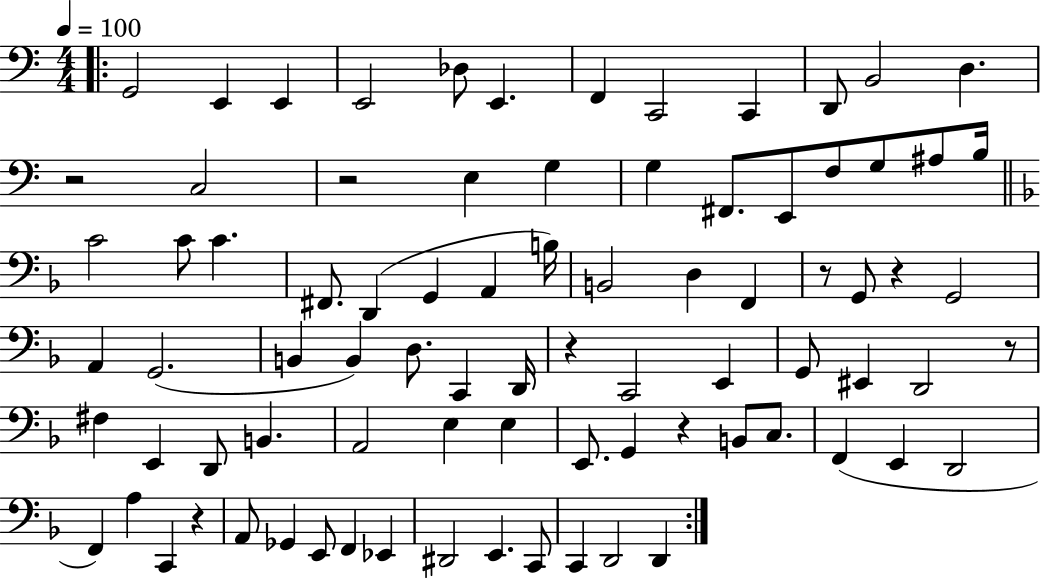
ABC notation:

X:1
T:
M:4/4
L:1/8
Q:1/4=100
K:C clef=bass
|: G,,4 E,,2 E,,2 | E,,4 _D, E,,3 | F,,2 C,,4 C,,2 | D,, B,,4 D,3 |
z4 C,4 | z4 E,2 G,2 | G,2 ^F,,3/2 E,, =F, G, ^A, B,/2 ||
K:F clef=bass
C4 C C3 | ^F,,3/2 (D,,2 G,,2 A,,2 =B,/2) | =B,,4 D,2 F,,2 | z G,, z2 G,,4 |
A,,2 (G,,6 | =B,,2 =B,,2) D,3/2 C,,2 D,,/2 | z2 C,,4 E,,2 | G,, ^E,,2 D,,4 z |
^F,2 E,,2 D,, =B,,3 | A,,4 E,2 E,2 | E,,3/2 G,,2 z2 =B,, C,3/2 | (F,,2 E,,2 D,,4 |
F,,2) A,2 C,,2 z2 | A,, _G,,2 E,, F,,2 _E,,2 | ^D,,4 E,,3 C,, | C,,2 D,,4 D,,2 :|